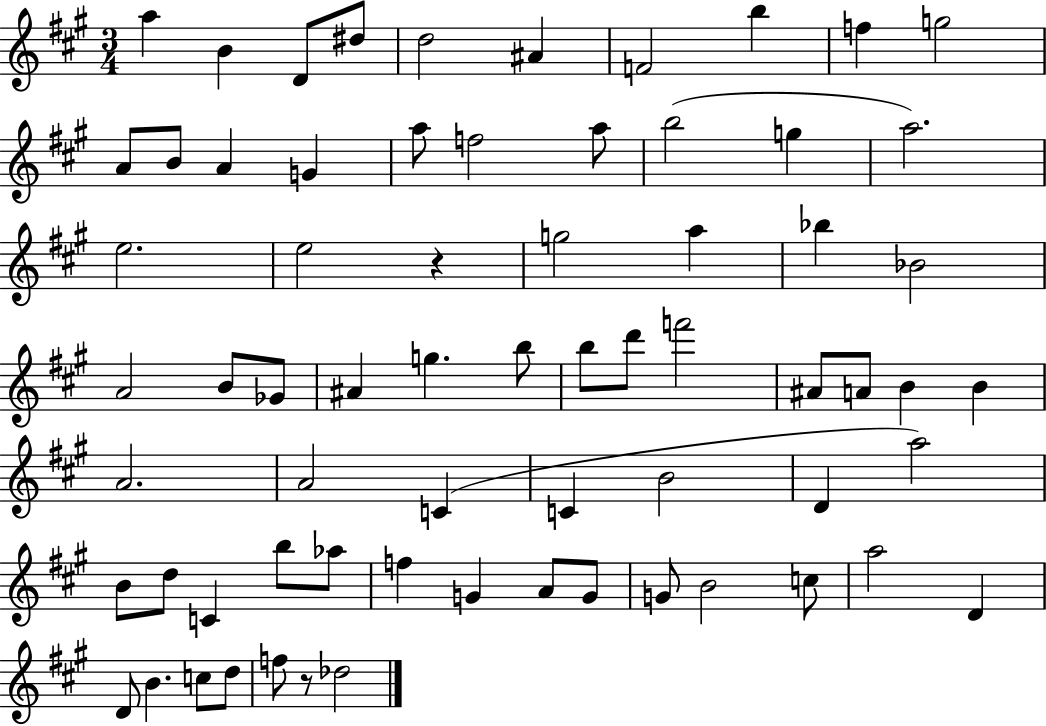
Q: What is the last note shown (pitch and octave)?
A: Db5